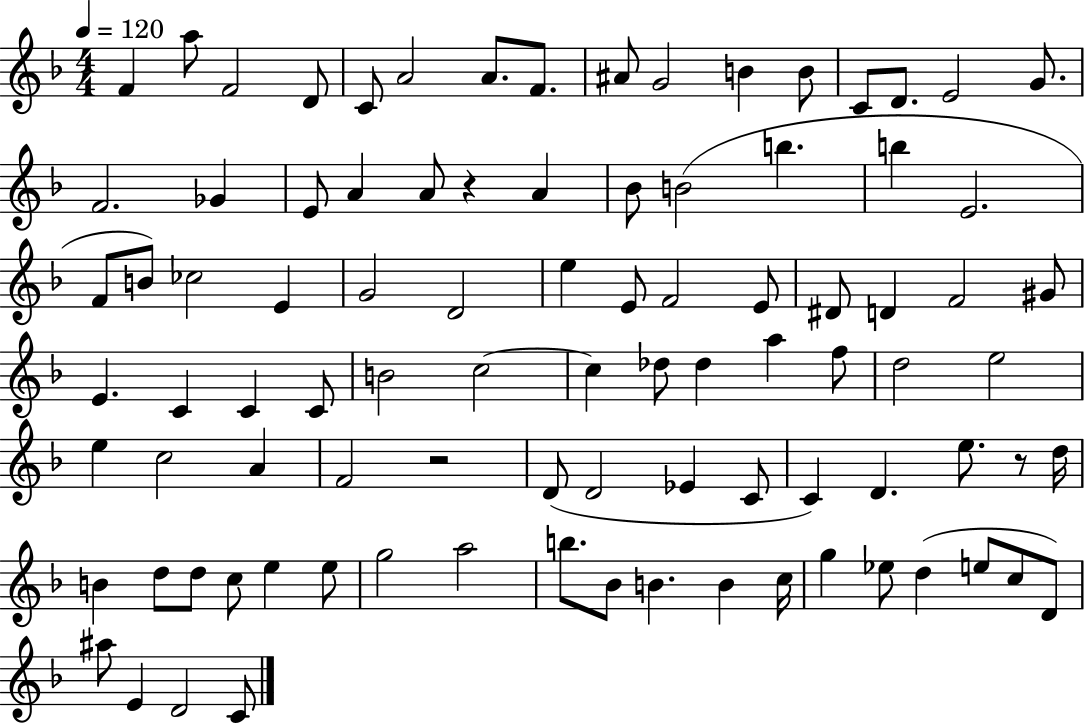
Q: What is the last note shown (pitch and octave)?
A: C4